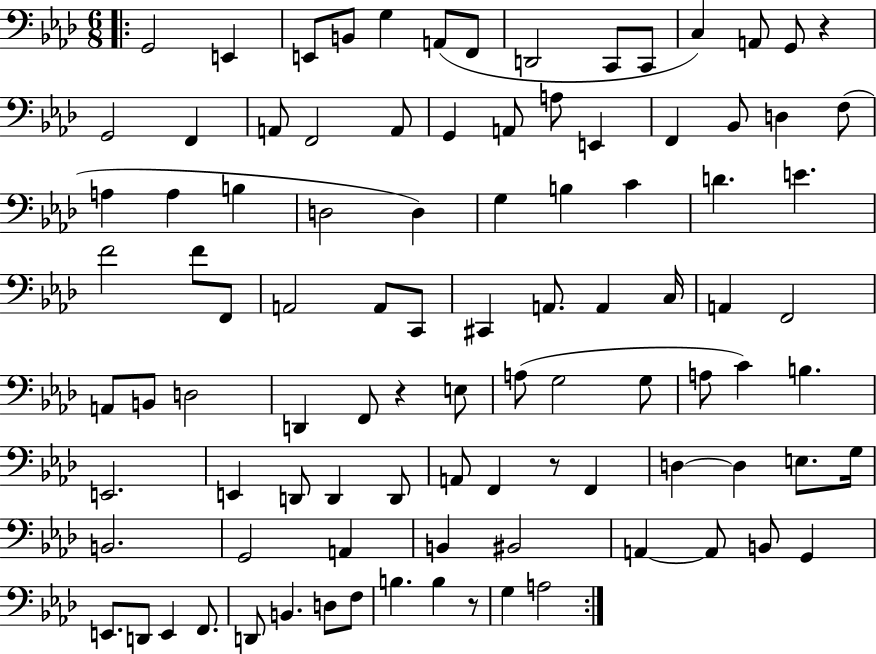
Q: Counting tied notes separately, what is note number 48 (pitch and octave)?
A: F2